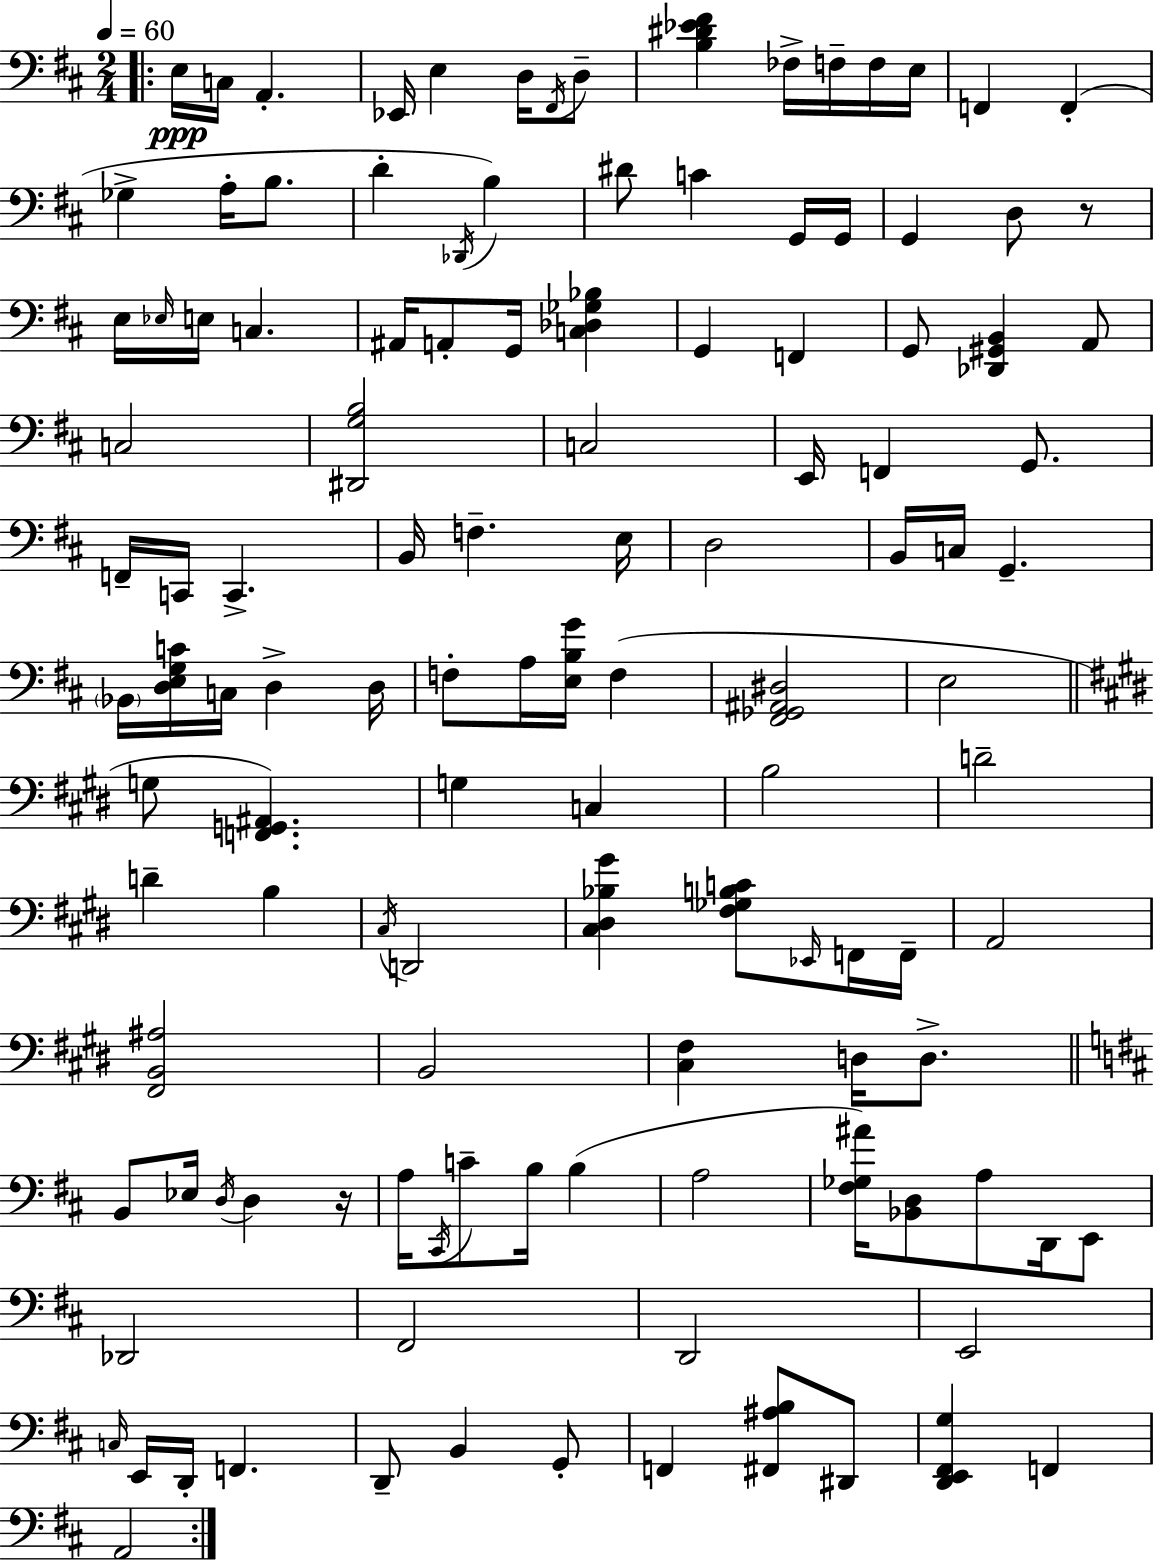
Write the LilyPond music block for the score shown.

{
  \clef bass
  \numericTimeSignature
  \time 2/4
  \key d \major
  \tempo 4 = 60
  \repeat volta 2 { \bar ".|:" e16\ppp c16 a,4.-. | ees,16 e4 d16 \acciaccatura { fis,16 } d8-- | <b dis' ees' fis'>4 fes16-> f16-- f16 e16 | f,4 f,4-.( | \break ges4-> a16-. b8. | d'4-. \acciaccatura { des,16 }) b4 | dis'8 c'4 g,16 g,16 | g,4 d8 r8 | \break e16 \grace { ees16 } e16 c4. | ais,16 a,8-. g,16 <c des ges bes>4 | g,4 f,4 | g,8 <des, gis, b,>4 a,8 | \break c2 | <dis, g b>2 | c2 | e,16 f,4 g,8. | \break f,16-- c,16 c,4.-> | b,16 f4.-- e16 | d2 | b,16 c16 g,4.-- | \break \parenthesize bes,16 <d e g c'>16 c16 d4-> d16 | f8-. a16 <e b g'>16 f4( | <fis, ges, ais, dis>2 | e2 | \break \bar "||" \break \key e \major g8 <f, g, ais,>4.) | g4 c4 | b2 | d'2-- | \break d'4-- b4 | \acciaccatura { cis16 } d,2 | <cis dis bes gis'>4 <fis ges b c'>8 \grace { ees,16 } f,16 f,16-- | a,2 | \break <fis, b, ais>2 | b,2 | <cis fis>4 d16 d8.-> | \bar "||" \break \key d \major b,8 ees16 \acciaccatura { d16 } d4 r16 | a16 \acciaccatura { cis,16 } c'8-- b16 b4( | a2 | <fis ges ais'>16) <bes, d>8 a8 d,16 e,8 | \break des,2 | fis,2 | d,2 | e,2 | \break \grace { c16 } e,16 d,16-. f,4. | d,8-- b,4 g,8-. | f,4 <fis, ais b>8 dis,8 | <d, e, fis, g>4 f,4 | \break a,2 | }
}